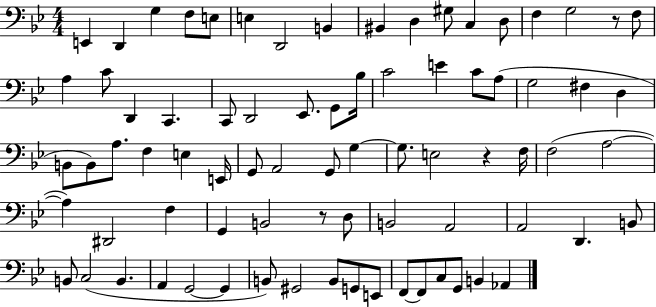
E2/q D2/q G3/q F3/e E3/e E3/q D2/h B2/q B#2/q D3/q G#3/e C3/q D3/e F3/q G3/h R/e F3/e A3/q C4/e D2/q C2/q. C2/e D2/h Eb2/e. G2/e Bb3/s C4/h E4/q C4/e A3/e G3/h F#3/q D3/q B2/e B2/e A3/e. F3/q E3/q E2/s G2/e A2/h G2/e G3/q G3/e. E3/h R/q F3/s F3/h A3/h A3/q D#2/h F3/q G2/q B2/h R/e D3/e B2/h A2/h A2/h D2/q. B2/e B2/e C3/h B2/q. A2/q G2/h G2/q B2/e G#2/h B2/e G2/e E2/e F2/e F2/e C3/e G2/e B2/q Ab2/q